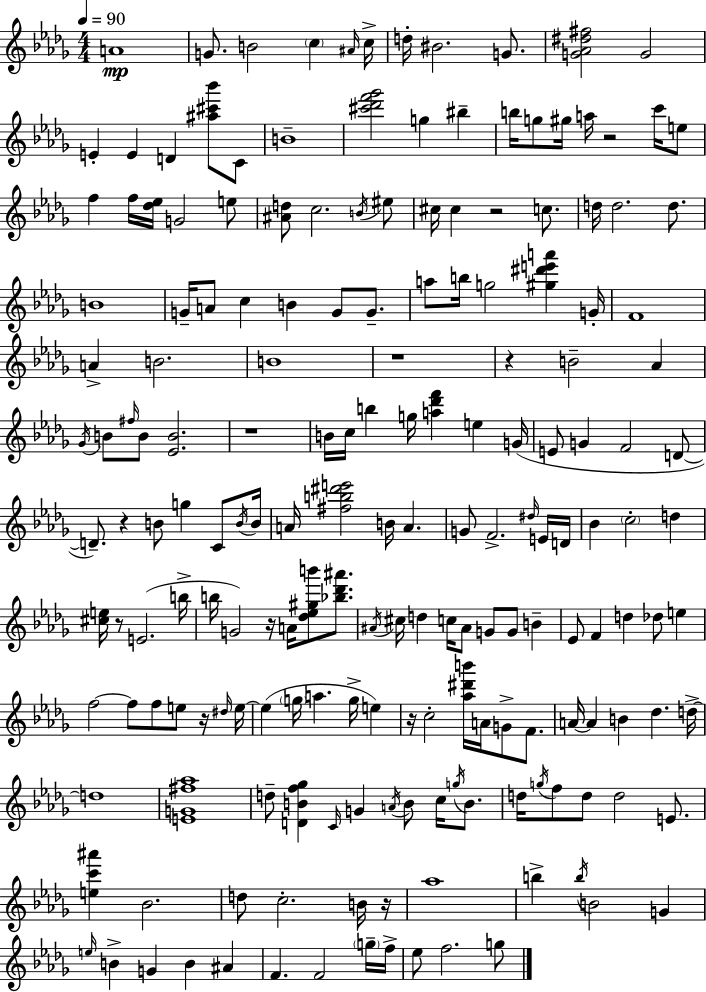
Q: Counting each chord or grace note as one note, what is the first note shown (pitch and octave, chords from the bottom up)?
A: A4